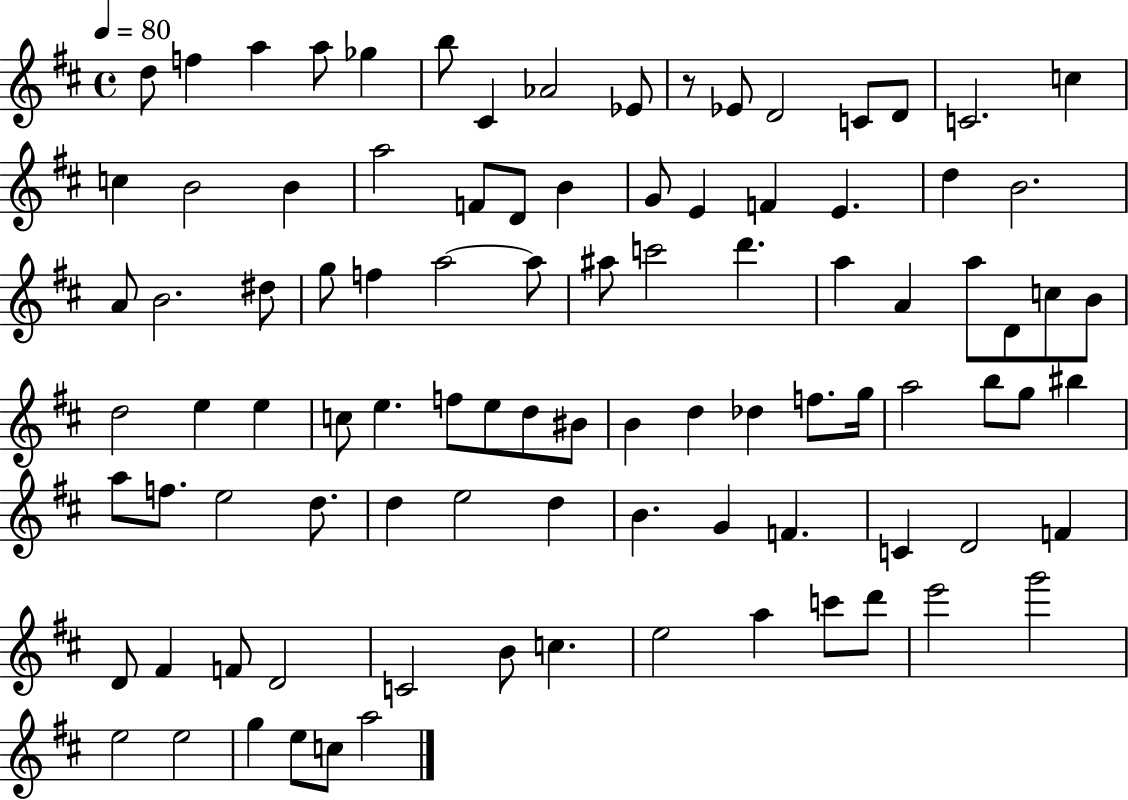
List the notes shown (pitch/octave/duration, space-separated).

D5/e F5/q A5/q A5/e Gb5/q B5/e C#4/q Ab4/h Eb4/e R/e Eb4/e D4/h C4/e D4/e C4/h. C5/q C5/q B4/h B4/q A5/h F4/e D4/e B4/q G4/e E4/q F4/q E4/q. D5/q B4/h. A4/e B4/h. D#5/e G5/e F5/q A5/h A5/e A#5/e C6/h D6/q. A5/q A4/q A5/e D4/e C5/e B4/e D5/h E5/q E5/q C5/e E5/q. F5/e E5/e D5/e B#4/e B4/q D5/q Db5/q F5/e. G5/s A5/h B5/e G5/e B#5/q A5/e F5/e. E5/h D5/e. D5/q E5/h D5/q B4/q. G4/q F4/q. C4/q D4/h F4/q D4/e F#4/q F4/e D4/h C4/h B4/e C5/q. E5/h A5/q C6/e D6/e E6/h G6/h E5/h E5/h G5/q E5/e C5/e A5/h